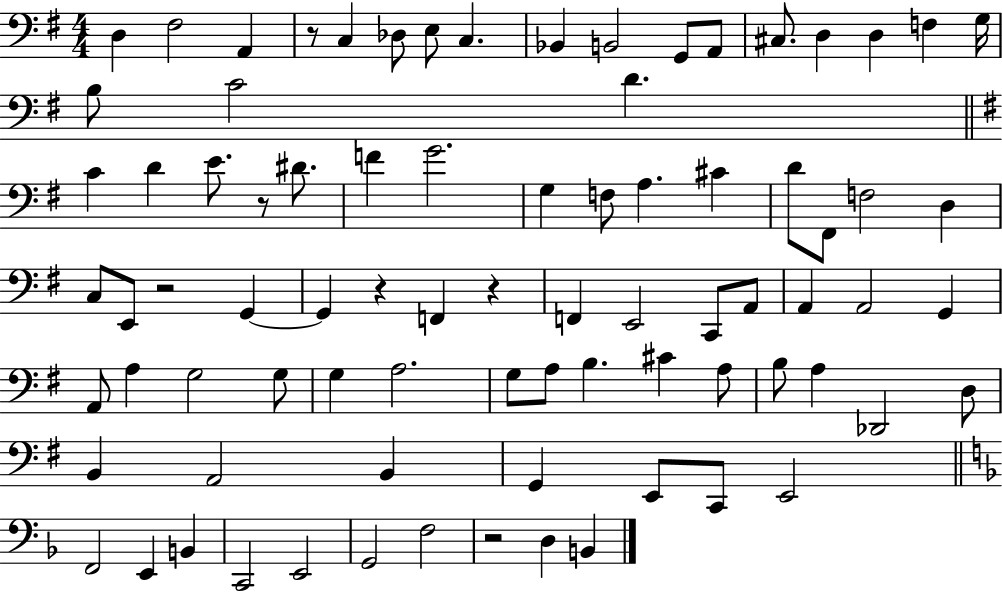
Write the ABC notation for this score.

X:1
T:
M:4/4
L:1/8
K:G clef=bass
D,2 F,4 A,,2 | z C,2 _D, E, C,3 | _B,,2 =B,,4 G,, A,, | ^C,3/2 D,2 D,2 =F,2 G,/2 |
B, C4 D3 ||
K:G clef=bass
C2 D2 E3/2 z ^D3/2 | =F2 G6 | G,2 =F, A,3 ^C2 | D F,, =F,4 D,2 |
C, E,, z4 G,,2- | G,,2 z2 =F,,2 z2 | =F,,2 E,,4 C,, A,, | A,,2 A,,4 G,,2 |
A,, A,2 G,4 G, | G,2 A,6 | G, A, B,3 ^C2 A, | B, A,2 _D,,4 =D, |
B,,2 A,,4 B,,2 | G,,2 E,, C,, E,,4 ||
K:Dm clef=bass
F,,4 E,,2 =B,,2 | C,,4 E,,4 | G,,4 F,4 | z4 D,2 =B,,2 |]